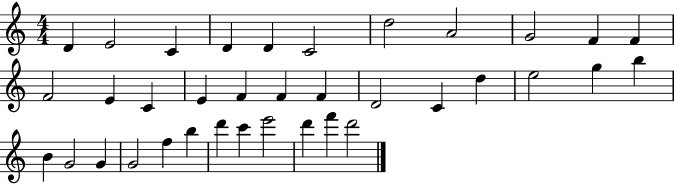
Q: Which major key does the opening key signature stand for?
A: C major